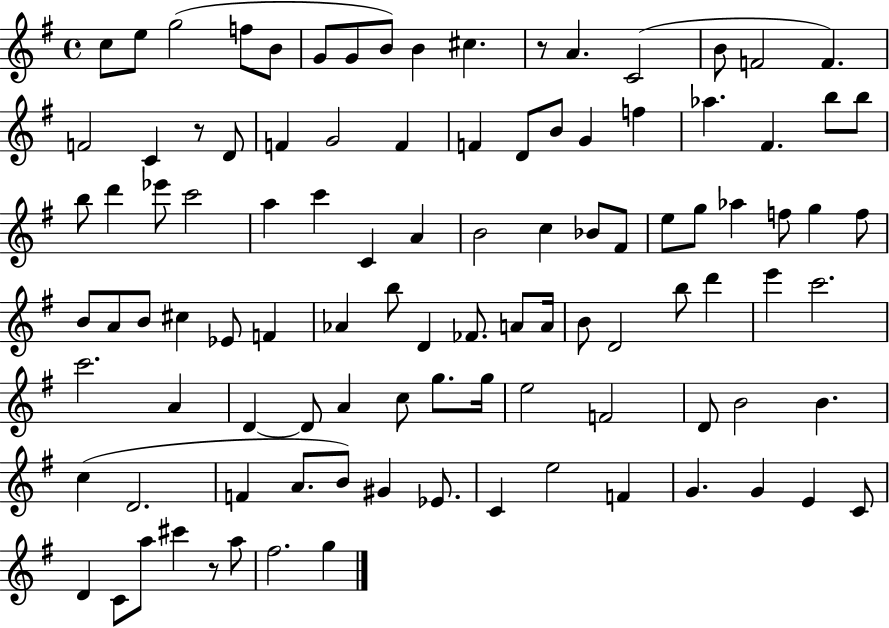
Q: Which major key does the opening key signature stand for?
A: G major